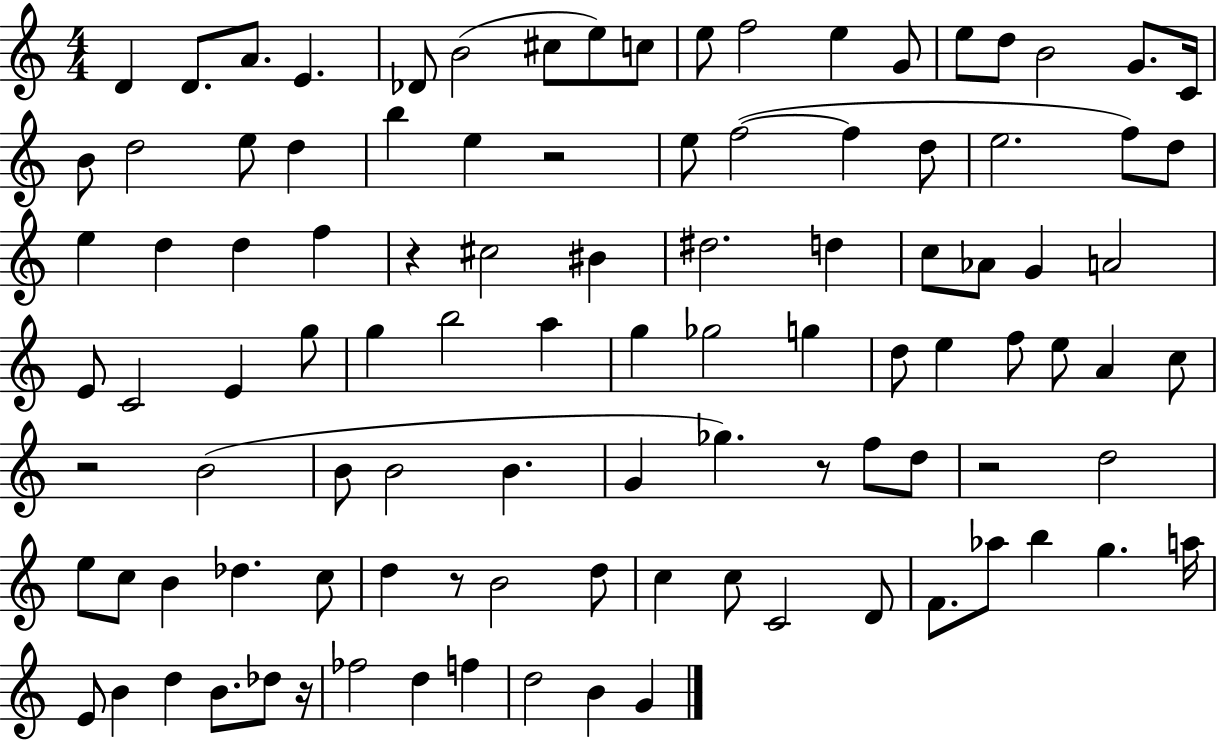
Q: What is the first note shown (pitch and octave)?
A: D4